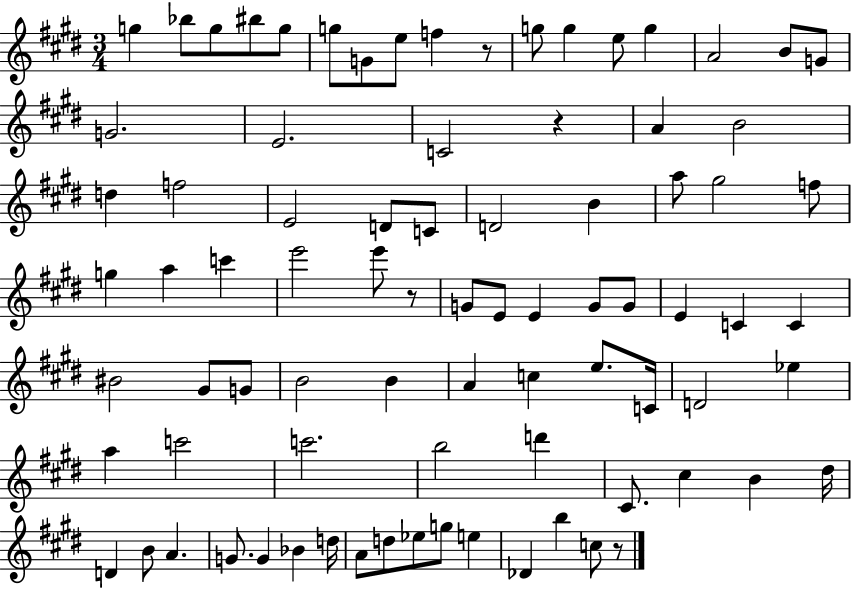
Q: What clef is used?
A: treble